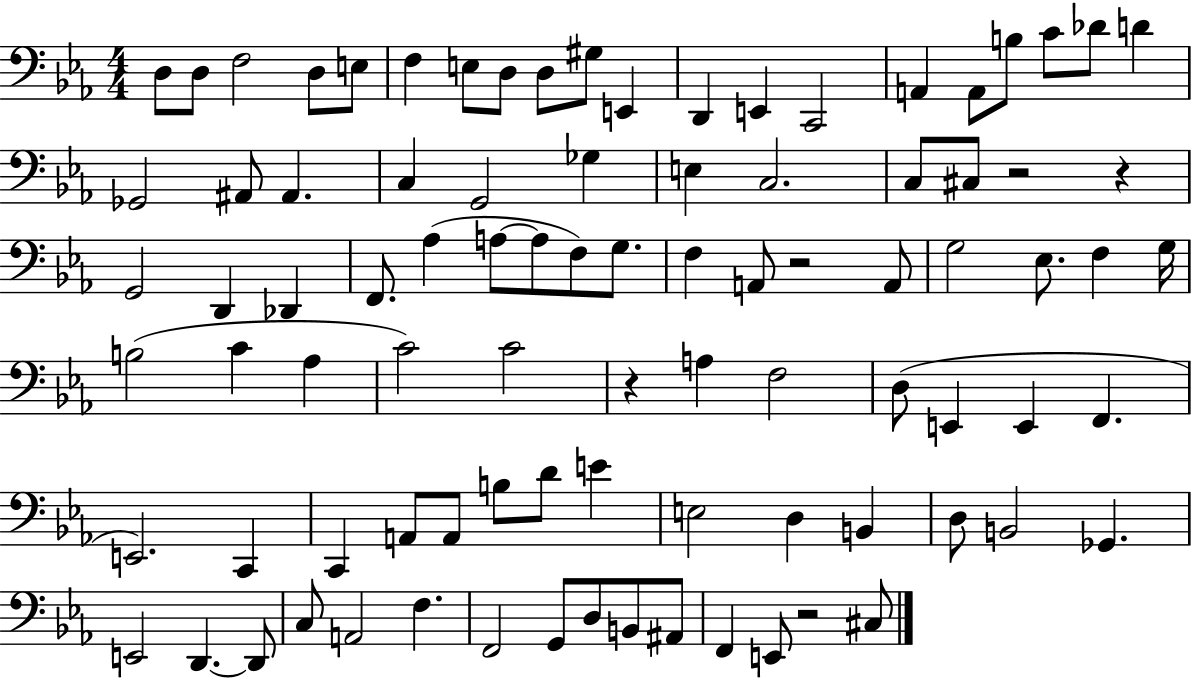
{
  \clef bass
  \numericTimeSignature
  \time 4/4
  \key ees \major
  d8 d8 f2 d8 e8 | f4 e8 d8 d8 gis8 e,4 | d,4 e,4 c,2 | a,4 a,8 b8 c'8 des'8 d'4 | \break ges,2 ais,8 ais,4. | c4 g,2 ges4 | e4 c2. | c8 cis8 r2 r4 | \break g,2 d,4 des,4 | f,8. aes4( a8~ a8 f8) g8. | f4 a,8 r2 a,8 | g2 ees8. f4 g16 | \break b2( c'4 aes4 | c'2) c'2 | r4 a4 f2 | d8( e,4 e,4 f,4. | \break e,2.) c,4 | c,4 a,8 a,8 b8 d'8 e'4 | e2 d4 b,4 | d8 b,2 ges,4. | \break e,2 d,4.~ d,8 | c8 a,2 f4. | f,2 g,8 d8 b,8 ais,8 | f,4 e,8 r2 cis8 | \break \bar "|."
}